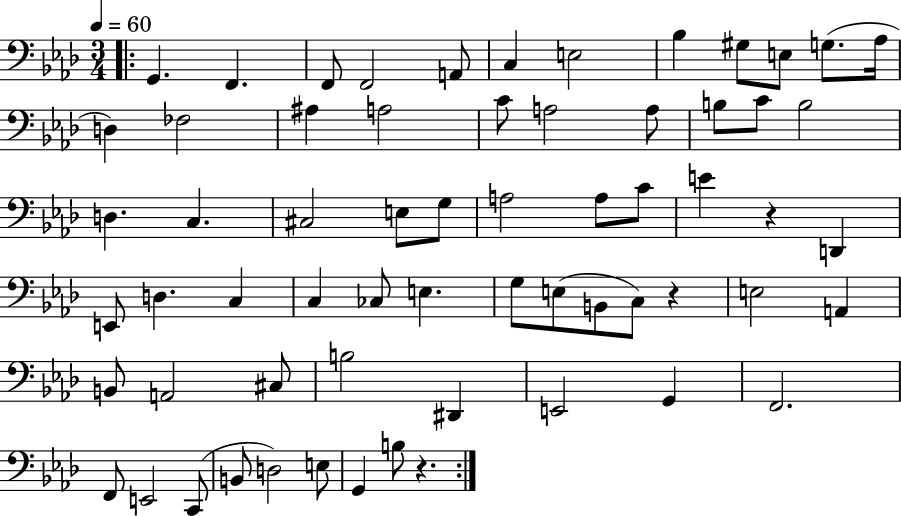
X:1
T:
M:3/4
L:1/8
Q:1/4=60
K:Ab clef=bass
|: G,,3 F,,3 | F,, F,,4 =A,, | C,2 =E,4 | B,2 ^G, =E, (=G,3/2 A,/2 |
=D,2) _F,4 | ^A,2 =A,4 | C =A,4 =A, | =B, C =B,4 |
=D,3 C,3 | ^C,4 =E, G, | =A,4 =A, C | =E2 z2 =D,,2 |
=E,, =D,3 C,2 | C,2 _C, =E,3 | G, (=E, =B,, C,) z2 | =E,4 =A,,2 |
=B,, =A,,4 ^C, | =B,4 ^D,,2 | =E,,4 G,,2 | F,,6 |
F,, =E,,4 (C,, | =B,, =D,4) =E, | G,,2 =B, z3 :|